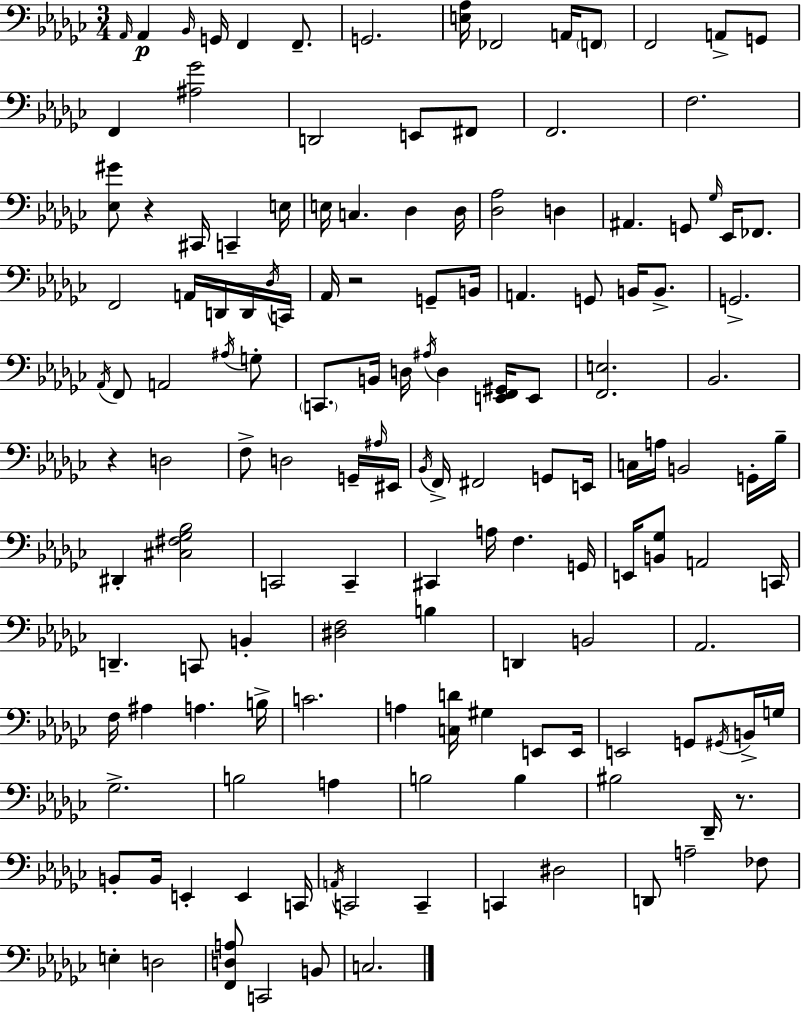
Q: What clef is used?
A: bass